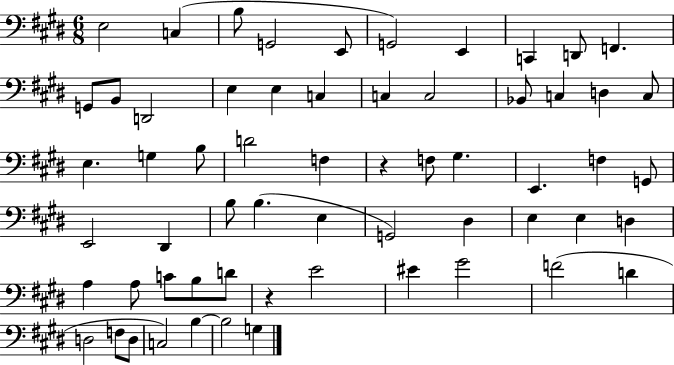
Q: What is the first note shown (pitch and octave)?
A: E3